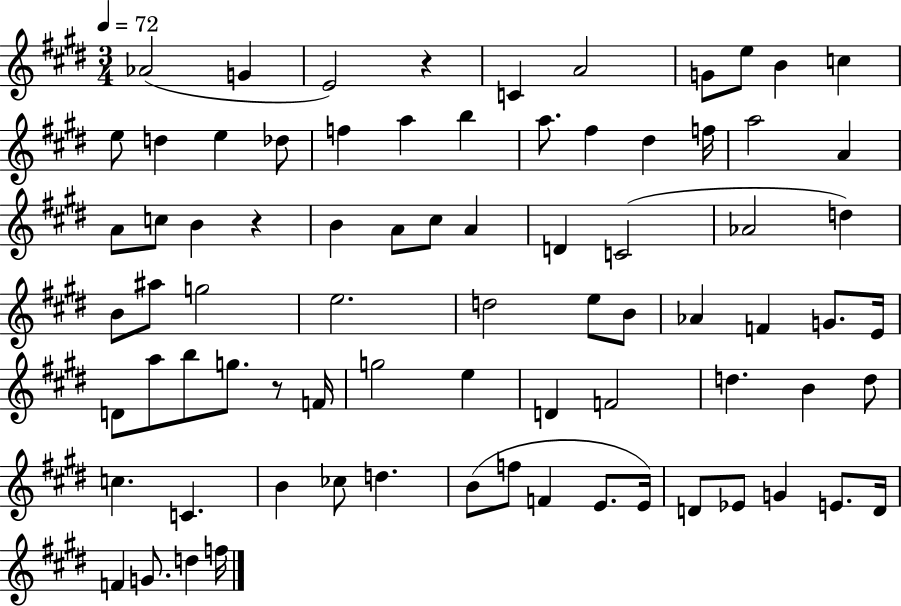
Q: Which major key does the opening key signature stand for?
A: E major